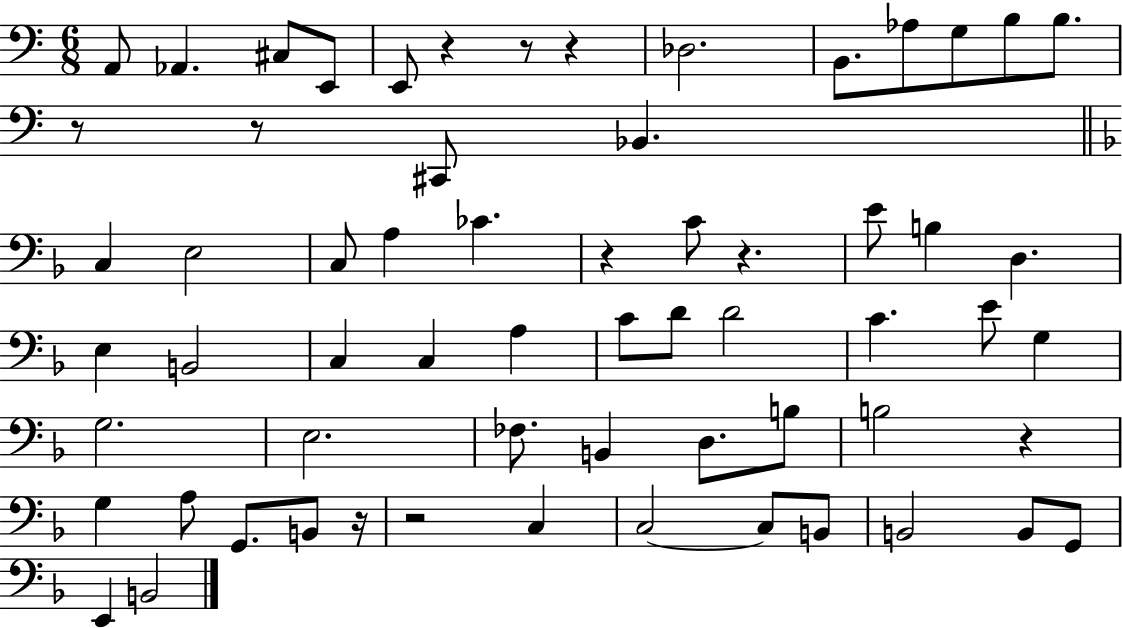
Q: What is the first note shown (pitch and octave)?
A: A2